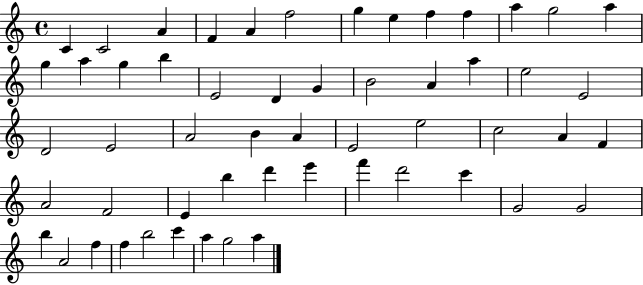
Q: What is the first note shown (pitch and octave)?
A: C4